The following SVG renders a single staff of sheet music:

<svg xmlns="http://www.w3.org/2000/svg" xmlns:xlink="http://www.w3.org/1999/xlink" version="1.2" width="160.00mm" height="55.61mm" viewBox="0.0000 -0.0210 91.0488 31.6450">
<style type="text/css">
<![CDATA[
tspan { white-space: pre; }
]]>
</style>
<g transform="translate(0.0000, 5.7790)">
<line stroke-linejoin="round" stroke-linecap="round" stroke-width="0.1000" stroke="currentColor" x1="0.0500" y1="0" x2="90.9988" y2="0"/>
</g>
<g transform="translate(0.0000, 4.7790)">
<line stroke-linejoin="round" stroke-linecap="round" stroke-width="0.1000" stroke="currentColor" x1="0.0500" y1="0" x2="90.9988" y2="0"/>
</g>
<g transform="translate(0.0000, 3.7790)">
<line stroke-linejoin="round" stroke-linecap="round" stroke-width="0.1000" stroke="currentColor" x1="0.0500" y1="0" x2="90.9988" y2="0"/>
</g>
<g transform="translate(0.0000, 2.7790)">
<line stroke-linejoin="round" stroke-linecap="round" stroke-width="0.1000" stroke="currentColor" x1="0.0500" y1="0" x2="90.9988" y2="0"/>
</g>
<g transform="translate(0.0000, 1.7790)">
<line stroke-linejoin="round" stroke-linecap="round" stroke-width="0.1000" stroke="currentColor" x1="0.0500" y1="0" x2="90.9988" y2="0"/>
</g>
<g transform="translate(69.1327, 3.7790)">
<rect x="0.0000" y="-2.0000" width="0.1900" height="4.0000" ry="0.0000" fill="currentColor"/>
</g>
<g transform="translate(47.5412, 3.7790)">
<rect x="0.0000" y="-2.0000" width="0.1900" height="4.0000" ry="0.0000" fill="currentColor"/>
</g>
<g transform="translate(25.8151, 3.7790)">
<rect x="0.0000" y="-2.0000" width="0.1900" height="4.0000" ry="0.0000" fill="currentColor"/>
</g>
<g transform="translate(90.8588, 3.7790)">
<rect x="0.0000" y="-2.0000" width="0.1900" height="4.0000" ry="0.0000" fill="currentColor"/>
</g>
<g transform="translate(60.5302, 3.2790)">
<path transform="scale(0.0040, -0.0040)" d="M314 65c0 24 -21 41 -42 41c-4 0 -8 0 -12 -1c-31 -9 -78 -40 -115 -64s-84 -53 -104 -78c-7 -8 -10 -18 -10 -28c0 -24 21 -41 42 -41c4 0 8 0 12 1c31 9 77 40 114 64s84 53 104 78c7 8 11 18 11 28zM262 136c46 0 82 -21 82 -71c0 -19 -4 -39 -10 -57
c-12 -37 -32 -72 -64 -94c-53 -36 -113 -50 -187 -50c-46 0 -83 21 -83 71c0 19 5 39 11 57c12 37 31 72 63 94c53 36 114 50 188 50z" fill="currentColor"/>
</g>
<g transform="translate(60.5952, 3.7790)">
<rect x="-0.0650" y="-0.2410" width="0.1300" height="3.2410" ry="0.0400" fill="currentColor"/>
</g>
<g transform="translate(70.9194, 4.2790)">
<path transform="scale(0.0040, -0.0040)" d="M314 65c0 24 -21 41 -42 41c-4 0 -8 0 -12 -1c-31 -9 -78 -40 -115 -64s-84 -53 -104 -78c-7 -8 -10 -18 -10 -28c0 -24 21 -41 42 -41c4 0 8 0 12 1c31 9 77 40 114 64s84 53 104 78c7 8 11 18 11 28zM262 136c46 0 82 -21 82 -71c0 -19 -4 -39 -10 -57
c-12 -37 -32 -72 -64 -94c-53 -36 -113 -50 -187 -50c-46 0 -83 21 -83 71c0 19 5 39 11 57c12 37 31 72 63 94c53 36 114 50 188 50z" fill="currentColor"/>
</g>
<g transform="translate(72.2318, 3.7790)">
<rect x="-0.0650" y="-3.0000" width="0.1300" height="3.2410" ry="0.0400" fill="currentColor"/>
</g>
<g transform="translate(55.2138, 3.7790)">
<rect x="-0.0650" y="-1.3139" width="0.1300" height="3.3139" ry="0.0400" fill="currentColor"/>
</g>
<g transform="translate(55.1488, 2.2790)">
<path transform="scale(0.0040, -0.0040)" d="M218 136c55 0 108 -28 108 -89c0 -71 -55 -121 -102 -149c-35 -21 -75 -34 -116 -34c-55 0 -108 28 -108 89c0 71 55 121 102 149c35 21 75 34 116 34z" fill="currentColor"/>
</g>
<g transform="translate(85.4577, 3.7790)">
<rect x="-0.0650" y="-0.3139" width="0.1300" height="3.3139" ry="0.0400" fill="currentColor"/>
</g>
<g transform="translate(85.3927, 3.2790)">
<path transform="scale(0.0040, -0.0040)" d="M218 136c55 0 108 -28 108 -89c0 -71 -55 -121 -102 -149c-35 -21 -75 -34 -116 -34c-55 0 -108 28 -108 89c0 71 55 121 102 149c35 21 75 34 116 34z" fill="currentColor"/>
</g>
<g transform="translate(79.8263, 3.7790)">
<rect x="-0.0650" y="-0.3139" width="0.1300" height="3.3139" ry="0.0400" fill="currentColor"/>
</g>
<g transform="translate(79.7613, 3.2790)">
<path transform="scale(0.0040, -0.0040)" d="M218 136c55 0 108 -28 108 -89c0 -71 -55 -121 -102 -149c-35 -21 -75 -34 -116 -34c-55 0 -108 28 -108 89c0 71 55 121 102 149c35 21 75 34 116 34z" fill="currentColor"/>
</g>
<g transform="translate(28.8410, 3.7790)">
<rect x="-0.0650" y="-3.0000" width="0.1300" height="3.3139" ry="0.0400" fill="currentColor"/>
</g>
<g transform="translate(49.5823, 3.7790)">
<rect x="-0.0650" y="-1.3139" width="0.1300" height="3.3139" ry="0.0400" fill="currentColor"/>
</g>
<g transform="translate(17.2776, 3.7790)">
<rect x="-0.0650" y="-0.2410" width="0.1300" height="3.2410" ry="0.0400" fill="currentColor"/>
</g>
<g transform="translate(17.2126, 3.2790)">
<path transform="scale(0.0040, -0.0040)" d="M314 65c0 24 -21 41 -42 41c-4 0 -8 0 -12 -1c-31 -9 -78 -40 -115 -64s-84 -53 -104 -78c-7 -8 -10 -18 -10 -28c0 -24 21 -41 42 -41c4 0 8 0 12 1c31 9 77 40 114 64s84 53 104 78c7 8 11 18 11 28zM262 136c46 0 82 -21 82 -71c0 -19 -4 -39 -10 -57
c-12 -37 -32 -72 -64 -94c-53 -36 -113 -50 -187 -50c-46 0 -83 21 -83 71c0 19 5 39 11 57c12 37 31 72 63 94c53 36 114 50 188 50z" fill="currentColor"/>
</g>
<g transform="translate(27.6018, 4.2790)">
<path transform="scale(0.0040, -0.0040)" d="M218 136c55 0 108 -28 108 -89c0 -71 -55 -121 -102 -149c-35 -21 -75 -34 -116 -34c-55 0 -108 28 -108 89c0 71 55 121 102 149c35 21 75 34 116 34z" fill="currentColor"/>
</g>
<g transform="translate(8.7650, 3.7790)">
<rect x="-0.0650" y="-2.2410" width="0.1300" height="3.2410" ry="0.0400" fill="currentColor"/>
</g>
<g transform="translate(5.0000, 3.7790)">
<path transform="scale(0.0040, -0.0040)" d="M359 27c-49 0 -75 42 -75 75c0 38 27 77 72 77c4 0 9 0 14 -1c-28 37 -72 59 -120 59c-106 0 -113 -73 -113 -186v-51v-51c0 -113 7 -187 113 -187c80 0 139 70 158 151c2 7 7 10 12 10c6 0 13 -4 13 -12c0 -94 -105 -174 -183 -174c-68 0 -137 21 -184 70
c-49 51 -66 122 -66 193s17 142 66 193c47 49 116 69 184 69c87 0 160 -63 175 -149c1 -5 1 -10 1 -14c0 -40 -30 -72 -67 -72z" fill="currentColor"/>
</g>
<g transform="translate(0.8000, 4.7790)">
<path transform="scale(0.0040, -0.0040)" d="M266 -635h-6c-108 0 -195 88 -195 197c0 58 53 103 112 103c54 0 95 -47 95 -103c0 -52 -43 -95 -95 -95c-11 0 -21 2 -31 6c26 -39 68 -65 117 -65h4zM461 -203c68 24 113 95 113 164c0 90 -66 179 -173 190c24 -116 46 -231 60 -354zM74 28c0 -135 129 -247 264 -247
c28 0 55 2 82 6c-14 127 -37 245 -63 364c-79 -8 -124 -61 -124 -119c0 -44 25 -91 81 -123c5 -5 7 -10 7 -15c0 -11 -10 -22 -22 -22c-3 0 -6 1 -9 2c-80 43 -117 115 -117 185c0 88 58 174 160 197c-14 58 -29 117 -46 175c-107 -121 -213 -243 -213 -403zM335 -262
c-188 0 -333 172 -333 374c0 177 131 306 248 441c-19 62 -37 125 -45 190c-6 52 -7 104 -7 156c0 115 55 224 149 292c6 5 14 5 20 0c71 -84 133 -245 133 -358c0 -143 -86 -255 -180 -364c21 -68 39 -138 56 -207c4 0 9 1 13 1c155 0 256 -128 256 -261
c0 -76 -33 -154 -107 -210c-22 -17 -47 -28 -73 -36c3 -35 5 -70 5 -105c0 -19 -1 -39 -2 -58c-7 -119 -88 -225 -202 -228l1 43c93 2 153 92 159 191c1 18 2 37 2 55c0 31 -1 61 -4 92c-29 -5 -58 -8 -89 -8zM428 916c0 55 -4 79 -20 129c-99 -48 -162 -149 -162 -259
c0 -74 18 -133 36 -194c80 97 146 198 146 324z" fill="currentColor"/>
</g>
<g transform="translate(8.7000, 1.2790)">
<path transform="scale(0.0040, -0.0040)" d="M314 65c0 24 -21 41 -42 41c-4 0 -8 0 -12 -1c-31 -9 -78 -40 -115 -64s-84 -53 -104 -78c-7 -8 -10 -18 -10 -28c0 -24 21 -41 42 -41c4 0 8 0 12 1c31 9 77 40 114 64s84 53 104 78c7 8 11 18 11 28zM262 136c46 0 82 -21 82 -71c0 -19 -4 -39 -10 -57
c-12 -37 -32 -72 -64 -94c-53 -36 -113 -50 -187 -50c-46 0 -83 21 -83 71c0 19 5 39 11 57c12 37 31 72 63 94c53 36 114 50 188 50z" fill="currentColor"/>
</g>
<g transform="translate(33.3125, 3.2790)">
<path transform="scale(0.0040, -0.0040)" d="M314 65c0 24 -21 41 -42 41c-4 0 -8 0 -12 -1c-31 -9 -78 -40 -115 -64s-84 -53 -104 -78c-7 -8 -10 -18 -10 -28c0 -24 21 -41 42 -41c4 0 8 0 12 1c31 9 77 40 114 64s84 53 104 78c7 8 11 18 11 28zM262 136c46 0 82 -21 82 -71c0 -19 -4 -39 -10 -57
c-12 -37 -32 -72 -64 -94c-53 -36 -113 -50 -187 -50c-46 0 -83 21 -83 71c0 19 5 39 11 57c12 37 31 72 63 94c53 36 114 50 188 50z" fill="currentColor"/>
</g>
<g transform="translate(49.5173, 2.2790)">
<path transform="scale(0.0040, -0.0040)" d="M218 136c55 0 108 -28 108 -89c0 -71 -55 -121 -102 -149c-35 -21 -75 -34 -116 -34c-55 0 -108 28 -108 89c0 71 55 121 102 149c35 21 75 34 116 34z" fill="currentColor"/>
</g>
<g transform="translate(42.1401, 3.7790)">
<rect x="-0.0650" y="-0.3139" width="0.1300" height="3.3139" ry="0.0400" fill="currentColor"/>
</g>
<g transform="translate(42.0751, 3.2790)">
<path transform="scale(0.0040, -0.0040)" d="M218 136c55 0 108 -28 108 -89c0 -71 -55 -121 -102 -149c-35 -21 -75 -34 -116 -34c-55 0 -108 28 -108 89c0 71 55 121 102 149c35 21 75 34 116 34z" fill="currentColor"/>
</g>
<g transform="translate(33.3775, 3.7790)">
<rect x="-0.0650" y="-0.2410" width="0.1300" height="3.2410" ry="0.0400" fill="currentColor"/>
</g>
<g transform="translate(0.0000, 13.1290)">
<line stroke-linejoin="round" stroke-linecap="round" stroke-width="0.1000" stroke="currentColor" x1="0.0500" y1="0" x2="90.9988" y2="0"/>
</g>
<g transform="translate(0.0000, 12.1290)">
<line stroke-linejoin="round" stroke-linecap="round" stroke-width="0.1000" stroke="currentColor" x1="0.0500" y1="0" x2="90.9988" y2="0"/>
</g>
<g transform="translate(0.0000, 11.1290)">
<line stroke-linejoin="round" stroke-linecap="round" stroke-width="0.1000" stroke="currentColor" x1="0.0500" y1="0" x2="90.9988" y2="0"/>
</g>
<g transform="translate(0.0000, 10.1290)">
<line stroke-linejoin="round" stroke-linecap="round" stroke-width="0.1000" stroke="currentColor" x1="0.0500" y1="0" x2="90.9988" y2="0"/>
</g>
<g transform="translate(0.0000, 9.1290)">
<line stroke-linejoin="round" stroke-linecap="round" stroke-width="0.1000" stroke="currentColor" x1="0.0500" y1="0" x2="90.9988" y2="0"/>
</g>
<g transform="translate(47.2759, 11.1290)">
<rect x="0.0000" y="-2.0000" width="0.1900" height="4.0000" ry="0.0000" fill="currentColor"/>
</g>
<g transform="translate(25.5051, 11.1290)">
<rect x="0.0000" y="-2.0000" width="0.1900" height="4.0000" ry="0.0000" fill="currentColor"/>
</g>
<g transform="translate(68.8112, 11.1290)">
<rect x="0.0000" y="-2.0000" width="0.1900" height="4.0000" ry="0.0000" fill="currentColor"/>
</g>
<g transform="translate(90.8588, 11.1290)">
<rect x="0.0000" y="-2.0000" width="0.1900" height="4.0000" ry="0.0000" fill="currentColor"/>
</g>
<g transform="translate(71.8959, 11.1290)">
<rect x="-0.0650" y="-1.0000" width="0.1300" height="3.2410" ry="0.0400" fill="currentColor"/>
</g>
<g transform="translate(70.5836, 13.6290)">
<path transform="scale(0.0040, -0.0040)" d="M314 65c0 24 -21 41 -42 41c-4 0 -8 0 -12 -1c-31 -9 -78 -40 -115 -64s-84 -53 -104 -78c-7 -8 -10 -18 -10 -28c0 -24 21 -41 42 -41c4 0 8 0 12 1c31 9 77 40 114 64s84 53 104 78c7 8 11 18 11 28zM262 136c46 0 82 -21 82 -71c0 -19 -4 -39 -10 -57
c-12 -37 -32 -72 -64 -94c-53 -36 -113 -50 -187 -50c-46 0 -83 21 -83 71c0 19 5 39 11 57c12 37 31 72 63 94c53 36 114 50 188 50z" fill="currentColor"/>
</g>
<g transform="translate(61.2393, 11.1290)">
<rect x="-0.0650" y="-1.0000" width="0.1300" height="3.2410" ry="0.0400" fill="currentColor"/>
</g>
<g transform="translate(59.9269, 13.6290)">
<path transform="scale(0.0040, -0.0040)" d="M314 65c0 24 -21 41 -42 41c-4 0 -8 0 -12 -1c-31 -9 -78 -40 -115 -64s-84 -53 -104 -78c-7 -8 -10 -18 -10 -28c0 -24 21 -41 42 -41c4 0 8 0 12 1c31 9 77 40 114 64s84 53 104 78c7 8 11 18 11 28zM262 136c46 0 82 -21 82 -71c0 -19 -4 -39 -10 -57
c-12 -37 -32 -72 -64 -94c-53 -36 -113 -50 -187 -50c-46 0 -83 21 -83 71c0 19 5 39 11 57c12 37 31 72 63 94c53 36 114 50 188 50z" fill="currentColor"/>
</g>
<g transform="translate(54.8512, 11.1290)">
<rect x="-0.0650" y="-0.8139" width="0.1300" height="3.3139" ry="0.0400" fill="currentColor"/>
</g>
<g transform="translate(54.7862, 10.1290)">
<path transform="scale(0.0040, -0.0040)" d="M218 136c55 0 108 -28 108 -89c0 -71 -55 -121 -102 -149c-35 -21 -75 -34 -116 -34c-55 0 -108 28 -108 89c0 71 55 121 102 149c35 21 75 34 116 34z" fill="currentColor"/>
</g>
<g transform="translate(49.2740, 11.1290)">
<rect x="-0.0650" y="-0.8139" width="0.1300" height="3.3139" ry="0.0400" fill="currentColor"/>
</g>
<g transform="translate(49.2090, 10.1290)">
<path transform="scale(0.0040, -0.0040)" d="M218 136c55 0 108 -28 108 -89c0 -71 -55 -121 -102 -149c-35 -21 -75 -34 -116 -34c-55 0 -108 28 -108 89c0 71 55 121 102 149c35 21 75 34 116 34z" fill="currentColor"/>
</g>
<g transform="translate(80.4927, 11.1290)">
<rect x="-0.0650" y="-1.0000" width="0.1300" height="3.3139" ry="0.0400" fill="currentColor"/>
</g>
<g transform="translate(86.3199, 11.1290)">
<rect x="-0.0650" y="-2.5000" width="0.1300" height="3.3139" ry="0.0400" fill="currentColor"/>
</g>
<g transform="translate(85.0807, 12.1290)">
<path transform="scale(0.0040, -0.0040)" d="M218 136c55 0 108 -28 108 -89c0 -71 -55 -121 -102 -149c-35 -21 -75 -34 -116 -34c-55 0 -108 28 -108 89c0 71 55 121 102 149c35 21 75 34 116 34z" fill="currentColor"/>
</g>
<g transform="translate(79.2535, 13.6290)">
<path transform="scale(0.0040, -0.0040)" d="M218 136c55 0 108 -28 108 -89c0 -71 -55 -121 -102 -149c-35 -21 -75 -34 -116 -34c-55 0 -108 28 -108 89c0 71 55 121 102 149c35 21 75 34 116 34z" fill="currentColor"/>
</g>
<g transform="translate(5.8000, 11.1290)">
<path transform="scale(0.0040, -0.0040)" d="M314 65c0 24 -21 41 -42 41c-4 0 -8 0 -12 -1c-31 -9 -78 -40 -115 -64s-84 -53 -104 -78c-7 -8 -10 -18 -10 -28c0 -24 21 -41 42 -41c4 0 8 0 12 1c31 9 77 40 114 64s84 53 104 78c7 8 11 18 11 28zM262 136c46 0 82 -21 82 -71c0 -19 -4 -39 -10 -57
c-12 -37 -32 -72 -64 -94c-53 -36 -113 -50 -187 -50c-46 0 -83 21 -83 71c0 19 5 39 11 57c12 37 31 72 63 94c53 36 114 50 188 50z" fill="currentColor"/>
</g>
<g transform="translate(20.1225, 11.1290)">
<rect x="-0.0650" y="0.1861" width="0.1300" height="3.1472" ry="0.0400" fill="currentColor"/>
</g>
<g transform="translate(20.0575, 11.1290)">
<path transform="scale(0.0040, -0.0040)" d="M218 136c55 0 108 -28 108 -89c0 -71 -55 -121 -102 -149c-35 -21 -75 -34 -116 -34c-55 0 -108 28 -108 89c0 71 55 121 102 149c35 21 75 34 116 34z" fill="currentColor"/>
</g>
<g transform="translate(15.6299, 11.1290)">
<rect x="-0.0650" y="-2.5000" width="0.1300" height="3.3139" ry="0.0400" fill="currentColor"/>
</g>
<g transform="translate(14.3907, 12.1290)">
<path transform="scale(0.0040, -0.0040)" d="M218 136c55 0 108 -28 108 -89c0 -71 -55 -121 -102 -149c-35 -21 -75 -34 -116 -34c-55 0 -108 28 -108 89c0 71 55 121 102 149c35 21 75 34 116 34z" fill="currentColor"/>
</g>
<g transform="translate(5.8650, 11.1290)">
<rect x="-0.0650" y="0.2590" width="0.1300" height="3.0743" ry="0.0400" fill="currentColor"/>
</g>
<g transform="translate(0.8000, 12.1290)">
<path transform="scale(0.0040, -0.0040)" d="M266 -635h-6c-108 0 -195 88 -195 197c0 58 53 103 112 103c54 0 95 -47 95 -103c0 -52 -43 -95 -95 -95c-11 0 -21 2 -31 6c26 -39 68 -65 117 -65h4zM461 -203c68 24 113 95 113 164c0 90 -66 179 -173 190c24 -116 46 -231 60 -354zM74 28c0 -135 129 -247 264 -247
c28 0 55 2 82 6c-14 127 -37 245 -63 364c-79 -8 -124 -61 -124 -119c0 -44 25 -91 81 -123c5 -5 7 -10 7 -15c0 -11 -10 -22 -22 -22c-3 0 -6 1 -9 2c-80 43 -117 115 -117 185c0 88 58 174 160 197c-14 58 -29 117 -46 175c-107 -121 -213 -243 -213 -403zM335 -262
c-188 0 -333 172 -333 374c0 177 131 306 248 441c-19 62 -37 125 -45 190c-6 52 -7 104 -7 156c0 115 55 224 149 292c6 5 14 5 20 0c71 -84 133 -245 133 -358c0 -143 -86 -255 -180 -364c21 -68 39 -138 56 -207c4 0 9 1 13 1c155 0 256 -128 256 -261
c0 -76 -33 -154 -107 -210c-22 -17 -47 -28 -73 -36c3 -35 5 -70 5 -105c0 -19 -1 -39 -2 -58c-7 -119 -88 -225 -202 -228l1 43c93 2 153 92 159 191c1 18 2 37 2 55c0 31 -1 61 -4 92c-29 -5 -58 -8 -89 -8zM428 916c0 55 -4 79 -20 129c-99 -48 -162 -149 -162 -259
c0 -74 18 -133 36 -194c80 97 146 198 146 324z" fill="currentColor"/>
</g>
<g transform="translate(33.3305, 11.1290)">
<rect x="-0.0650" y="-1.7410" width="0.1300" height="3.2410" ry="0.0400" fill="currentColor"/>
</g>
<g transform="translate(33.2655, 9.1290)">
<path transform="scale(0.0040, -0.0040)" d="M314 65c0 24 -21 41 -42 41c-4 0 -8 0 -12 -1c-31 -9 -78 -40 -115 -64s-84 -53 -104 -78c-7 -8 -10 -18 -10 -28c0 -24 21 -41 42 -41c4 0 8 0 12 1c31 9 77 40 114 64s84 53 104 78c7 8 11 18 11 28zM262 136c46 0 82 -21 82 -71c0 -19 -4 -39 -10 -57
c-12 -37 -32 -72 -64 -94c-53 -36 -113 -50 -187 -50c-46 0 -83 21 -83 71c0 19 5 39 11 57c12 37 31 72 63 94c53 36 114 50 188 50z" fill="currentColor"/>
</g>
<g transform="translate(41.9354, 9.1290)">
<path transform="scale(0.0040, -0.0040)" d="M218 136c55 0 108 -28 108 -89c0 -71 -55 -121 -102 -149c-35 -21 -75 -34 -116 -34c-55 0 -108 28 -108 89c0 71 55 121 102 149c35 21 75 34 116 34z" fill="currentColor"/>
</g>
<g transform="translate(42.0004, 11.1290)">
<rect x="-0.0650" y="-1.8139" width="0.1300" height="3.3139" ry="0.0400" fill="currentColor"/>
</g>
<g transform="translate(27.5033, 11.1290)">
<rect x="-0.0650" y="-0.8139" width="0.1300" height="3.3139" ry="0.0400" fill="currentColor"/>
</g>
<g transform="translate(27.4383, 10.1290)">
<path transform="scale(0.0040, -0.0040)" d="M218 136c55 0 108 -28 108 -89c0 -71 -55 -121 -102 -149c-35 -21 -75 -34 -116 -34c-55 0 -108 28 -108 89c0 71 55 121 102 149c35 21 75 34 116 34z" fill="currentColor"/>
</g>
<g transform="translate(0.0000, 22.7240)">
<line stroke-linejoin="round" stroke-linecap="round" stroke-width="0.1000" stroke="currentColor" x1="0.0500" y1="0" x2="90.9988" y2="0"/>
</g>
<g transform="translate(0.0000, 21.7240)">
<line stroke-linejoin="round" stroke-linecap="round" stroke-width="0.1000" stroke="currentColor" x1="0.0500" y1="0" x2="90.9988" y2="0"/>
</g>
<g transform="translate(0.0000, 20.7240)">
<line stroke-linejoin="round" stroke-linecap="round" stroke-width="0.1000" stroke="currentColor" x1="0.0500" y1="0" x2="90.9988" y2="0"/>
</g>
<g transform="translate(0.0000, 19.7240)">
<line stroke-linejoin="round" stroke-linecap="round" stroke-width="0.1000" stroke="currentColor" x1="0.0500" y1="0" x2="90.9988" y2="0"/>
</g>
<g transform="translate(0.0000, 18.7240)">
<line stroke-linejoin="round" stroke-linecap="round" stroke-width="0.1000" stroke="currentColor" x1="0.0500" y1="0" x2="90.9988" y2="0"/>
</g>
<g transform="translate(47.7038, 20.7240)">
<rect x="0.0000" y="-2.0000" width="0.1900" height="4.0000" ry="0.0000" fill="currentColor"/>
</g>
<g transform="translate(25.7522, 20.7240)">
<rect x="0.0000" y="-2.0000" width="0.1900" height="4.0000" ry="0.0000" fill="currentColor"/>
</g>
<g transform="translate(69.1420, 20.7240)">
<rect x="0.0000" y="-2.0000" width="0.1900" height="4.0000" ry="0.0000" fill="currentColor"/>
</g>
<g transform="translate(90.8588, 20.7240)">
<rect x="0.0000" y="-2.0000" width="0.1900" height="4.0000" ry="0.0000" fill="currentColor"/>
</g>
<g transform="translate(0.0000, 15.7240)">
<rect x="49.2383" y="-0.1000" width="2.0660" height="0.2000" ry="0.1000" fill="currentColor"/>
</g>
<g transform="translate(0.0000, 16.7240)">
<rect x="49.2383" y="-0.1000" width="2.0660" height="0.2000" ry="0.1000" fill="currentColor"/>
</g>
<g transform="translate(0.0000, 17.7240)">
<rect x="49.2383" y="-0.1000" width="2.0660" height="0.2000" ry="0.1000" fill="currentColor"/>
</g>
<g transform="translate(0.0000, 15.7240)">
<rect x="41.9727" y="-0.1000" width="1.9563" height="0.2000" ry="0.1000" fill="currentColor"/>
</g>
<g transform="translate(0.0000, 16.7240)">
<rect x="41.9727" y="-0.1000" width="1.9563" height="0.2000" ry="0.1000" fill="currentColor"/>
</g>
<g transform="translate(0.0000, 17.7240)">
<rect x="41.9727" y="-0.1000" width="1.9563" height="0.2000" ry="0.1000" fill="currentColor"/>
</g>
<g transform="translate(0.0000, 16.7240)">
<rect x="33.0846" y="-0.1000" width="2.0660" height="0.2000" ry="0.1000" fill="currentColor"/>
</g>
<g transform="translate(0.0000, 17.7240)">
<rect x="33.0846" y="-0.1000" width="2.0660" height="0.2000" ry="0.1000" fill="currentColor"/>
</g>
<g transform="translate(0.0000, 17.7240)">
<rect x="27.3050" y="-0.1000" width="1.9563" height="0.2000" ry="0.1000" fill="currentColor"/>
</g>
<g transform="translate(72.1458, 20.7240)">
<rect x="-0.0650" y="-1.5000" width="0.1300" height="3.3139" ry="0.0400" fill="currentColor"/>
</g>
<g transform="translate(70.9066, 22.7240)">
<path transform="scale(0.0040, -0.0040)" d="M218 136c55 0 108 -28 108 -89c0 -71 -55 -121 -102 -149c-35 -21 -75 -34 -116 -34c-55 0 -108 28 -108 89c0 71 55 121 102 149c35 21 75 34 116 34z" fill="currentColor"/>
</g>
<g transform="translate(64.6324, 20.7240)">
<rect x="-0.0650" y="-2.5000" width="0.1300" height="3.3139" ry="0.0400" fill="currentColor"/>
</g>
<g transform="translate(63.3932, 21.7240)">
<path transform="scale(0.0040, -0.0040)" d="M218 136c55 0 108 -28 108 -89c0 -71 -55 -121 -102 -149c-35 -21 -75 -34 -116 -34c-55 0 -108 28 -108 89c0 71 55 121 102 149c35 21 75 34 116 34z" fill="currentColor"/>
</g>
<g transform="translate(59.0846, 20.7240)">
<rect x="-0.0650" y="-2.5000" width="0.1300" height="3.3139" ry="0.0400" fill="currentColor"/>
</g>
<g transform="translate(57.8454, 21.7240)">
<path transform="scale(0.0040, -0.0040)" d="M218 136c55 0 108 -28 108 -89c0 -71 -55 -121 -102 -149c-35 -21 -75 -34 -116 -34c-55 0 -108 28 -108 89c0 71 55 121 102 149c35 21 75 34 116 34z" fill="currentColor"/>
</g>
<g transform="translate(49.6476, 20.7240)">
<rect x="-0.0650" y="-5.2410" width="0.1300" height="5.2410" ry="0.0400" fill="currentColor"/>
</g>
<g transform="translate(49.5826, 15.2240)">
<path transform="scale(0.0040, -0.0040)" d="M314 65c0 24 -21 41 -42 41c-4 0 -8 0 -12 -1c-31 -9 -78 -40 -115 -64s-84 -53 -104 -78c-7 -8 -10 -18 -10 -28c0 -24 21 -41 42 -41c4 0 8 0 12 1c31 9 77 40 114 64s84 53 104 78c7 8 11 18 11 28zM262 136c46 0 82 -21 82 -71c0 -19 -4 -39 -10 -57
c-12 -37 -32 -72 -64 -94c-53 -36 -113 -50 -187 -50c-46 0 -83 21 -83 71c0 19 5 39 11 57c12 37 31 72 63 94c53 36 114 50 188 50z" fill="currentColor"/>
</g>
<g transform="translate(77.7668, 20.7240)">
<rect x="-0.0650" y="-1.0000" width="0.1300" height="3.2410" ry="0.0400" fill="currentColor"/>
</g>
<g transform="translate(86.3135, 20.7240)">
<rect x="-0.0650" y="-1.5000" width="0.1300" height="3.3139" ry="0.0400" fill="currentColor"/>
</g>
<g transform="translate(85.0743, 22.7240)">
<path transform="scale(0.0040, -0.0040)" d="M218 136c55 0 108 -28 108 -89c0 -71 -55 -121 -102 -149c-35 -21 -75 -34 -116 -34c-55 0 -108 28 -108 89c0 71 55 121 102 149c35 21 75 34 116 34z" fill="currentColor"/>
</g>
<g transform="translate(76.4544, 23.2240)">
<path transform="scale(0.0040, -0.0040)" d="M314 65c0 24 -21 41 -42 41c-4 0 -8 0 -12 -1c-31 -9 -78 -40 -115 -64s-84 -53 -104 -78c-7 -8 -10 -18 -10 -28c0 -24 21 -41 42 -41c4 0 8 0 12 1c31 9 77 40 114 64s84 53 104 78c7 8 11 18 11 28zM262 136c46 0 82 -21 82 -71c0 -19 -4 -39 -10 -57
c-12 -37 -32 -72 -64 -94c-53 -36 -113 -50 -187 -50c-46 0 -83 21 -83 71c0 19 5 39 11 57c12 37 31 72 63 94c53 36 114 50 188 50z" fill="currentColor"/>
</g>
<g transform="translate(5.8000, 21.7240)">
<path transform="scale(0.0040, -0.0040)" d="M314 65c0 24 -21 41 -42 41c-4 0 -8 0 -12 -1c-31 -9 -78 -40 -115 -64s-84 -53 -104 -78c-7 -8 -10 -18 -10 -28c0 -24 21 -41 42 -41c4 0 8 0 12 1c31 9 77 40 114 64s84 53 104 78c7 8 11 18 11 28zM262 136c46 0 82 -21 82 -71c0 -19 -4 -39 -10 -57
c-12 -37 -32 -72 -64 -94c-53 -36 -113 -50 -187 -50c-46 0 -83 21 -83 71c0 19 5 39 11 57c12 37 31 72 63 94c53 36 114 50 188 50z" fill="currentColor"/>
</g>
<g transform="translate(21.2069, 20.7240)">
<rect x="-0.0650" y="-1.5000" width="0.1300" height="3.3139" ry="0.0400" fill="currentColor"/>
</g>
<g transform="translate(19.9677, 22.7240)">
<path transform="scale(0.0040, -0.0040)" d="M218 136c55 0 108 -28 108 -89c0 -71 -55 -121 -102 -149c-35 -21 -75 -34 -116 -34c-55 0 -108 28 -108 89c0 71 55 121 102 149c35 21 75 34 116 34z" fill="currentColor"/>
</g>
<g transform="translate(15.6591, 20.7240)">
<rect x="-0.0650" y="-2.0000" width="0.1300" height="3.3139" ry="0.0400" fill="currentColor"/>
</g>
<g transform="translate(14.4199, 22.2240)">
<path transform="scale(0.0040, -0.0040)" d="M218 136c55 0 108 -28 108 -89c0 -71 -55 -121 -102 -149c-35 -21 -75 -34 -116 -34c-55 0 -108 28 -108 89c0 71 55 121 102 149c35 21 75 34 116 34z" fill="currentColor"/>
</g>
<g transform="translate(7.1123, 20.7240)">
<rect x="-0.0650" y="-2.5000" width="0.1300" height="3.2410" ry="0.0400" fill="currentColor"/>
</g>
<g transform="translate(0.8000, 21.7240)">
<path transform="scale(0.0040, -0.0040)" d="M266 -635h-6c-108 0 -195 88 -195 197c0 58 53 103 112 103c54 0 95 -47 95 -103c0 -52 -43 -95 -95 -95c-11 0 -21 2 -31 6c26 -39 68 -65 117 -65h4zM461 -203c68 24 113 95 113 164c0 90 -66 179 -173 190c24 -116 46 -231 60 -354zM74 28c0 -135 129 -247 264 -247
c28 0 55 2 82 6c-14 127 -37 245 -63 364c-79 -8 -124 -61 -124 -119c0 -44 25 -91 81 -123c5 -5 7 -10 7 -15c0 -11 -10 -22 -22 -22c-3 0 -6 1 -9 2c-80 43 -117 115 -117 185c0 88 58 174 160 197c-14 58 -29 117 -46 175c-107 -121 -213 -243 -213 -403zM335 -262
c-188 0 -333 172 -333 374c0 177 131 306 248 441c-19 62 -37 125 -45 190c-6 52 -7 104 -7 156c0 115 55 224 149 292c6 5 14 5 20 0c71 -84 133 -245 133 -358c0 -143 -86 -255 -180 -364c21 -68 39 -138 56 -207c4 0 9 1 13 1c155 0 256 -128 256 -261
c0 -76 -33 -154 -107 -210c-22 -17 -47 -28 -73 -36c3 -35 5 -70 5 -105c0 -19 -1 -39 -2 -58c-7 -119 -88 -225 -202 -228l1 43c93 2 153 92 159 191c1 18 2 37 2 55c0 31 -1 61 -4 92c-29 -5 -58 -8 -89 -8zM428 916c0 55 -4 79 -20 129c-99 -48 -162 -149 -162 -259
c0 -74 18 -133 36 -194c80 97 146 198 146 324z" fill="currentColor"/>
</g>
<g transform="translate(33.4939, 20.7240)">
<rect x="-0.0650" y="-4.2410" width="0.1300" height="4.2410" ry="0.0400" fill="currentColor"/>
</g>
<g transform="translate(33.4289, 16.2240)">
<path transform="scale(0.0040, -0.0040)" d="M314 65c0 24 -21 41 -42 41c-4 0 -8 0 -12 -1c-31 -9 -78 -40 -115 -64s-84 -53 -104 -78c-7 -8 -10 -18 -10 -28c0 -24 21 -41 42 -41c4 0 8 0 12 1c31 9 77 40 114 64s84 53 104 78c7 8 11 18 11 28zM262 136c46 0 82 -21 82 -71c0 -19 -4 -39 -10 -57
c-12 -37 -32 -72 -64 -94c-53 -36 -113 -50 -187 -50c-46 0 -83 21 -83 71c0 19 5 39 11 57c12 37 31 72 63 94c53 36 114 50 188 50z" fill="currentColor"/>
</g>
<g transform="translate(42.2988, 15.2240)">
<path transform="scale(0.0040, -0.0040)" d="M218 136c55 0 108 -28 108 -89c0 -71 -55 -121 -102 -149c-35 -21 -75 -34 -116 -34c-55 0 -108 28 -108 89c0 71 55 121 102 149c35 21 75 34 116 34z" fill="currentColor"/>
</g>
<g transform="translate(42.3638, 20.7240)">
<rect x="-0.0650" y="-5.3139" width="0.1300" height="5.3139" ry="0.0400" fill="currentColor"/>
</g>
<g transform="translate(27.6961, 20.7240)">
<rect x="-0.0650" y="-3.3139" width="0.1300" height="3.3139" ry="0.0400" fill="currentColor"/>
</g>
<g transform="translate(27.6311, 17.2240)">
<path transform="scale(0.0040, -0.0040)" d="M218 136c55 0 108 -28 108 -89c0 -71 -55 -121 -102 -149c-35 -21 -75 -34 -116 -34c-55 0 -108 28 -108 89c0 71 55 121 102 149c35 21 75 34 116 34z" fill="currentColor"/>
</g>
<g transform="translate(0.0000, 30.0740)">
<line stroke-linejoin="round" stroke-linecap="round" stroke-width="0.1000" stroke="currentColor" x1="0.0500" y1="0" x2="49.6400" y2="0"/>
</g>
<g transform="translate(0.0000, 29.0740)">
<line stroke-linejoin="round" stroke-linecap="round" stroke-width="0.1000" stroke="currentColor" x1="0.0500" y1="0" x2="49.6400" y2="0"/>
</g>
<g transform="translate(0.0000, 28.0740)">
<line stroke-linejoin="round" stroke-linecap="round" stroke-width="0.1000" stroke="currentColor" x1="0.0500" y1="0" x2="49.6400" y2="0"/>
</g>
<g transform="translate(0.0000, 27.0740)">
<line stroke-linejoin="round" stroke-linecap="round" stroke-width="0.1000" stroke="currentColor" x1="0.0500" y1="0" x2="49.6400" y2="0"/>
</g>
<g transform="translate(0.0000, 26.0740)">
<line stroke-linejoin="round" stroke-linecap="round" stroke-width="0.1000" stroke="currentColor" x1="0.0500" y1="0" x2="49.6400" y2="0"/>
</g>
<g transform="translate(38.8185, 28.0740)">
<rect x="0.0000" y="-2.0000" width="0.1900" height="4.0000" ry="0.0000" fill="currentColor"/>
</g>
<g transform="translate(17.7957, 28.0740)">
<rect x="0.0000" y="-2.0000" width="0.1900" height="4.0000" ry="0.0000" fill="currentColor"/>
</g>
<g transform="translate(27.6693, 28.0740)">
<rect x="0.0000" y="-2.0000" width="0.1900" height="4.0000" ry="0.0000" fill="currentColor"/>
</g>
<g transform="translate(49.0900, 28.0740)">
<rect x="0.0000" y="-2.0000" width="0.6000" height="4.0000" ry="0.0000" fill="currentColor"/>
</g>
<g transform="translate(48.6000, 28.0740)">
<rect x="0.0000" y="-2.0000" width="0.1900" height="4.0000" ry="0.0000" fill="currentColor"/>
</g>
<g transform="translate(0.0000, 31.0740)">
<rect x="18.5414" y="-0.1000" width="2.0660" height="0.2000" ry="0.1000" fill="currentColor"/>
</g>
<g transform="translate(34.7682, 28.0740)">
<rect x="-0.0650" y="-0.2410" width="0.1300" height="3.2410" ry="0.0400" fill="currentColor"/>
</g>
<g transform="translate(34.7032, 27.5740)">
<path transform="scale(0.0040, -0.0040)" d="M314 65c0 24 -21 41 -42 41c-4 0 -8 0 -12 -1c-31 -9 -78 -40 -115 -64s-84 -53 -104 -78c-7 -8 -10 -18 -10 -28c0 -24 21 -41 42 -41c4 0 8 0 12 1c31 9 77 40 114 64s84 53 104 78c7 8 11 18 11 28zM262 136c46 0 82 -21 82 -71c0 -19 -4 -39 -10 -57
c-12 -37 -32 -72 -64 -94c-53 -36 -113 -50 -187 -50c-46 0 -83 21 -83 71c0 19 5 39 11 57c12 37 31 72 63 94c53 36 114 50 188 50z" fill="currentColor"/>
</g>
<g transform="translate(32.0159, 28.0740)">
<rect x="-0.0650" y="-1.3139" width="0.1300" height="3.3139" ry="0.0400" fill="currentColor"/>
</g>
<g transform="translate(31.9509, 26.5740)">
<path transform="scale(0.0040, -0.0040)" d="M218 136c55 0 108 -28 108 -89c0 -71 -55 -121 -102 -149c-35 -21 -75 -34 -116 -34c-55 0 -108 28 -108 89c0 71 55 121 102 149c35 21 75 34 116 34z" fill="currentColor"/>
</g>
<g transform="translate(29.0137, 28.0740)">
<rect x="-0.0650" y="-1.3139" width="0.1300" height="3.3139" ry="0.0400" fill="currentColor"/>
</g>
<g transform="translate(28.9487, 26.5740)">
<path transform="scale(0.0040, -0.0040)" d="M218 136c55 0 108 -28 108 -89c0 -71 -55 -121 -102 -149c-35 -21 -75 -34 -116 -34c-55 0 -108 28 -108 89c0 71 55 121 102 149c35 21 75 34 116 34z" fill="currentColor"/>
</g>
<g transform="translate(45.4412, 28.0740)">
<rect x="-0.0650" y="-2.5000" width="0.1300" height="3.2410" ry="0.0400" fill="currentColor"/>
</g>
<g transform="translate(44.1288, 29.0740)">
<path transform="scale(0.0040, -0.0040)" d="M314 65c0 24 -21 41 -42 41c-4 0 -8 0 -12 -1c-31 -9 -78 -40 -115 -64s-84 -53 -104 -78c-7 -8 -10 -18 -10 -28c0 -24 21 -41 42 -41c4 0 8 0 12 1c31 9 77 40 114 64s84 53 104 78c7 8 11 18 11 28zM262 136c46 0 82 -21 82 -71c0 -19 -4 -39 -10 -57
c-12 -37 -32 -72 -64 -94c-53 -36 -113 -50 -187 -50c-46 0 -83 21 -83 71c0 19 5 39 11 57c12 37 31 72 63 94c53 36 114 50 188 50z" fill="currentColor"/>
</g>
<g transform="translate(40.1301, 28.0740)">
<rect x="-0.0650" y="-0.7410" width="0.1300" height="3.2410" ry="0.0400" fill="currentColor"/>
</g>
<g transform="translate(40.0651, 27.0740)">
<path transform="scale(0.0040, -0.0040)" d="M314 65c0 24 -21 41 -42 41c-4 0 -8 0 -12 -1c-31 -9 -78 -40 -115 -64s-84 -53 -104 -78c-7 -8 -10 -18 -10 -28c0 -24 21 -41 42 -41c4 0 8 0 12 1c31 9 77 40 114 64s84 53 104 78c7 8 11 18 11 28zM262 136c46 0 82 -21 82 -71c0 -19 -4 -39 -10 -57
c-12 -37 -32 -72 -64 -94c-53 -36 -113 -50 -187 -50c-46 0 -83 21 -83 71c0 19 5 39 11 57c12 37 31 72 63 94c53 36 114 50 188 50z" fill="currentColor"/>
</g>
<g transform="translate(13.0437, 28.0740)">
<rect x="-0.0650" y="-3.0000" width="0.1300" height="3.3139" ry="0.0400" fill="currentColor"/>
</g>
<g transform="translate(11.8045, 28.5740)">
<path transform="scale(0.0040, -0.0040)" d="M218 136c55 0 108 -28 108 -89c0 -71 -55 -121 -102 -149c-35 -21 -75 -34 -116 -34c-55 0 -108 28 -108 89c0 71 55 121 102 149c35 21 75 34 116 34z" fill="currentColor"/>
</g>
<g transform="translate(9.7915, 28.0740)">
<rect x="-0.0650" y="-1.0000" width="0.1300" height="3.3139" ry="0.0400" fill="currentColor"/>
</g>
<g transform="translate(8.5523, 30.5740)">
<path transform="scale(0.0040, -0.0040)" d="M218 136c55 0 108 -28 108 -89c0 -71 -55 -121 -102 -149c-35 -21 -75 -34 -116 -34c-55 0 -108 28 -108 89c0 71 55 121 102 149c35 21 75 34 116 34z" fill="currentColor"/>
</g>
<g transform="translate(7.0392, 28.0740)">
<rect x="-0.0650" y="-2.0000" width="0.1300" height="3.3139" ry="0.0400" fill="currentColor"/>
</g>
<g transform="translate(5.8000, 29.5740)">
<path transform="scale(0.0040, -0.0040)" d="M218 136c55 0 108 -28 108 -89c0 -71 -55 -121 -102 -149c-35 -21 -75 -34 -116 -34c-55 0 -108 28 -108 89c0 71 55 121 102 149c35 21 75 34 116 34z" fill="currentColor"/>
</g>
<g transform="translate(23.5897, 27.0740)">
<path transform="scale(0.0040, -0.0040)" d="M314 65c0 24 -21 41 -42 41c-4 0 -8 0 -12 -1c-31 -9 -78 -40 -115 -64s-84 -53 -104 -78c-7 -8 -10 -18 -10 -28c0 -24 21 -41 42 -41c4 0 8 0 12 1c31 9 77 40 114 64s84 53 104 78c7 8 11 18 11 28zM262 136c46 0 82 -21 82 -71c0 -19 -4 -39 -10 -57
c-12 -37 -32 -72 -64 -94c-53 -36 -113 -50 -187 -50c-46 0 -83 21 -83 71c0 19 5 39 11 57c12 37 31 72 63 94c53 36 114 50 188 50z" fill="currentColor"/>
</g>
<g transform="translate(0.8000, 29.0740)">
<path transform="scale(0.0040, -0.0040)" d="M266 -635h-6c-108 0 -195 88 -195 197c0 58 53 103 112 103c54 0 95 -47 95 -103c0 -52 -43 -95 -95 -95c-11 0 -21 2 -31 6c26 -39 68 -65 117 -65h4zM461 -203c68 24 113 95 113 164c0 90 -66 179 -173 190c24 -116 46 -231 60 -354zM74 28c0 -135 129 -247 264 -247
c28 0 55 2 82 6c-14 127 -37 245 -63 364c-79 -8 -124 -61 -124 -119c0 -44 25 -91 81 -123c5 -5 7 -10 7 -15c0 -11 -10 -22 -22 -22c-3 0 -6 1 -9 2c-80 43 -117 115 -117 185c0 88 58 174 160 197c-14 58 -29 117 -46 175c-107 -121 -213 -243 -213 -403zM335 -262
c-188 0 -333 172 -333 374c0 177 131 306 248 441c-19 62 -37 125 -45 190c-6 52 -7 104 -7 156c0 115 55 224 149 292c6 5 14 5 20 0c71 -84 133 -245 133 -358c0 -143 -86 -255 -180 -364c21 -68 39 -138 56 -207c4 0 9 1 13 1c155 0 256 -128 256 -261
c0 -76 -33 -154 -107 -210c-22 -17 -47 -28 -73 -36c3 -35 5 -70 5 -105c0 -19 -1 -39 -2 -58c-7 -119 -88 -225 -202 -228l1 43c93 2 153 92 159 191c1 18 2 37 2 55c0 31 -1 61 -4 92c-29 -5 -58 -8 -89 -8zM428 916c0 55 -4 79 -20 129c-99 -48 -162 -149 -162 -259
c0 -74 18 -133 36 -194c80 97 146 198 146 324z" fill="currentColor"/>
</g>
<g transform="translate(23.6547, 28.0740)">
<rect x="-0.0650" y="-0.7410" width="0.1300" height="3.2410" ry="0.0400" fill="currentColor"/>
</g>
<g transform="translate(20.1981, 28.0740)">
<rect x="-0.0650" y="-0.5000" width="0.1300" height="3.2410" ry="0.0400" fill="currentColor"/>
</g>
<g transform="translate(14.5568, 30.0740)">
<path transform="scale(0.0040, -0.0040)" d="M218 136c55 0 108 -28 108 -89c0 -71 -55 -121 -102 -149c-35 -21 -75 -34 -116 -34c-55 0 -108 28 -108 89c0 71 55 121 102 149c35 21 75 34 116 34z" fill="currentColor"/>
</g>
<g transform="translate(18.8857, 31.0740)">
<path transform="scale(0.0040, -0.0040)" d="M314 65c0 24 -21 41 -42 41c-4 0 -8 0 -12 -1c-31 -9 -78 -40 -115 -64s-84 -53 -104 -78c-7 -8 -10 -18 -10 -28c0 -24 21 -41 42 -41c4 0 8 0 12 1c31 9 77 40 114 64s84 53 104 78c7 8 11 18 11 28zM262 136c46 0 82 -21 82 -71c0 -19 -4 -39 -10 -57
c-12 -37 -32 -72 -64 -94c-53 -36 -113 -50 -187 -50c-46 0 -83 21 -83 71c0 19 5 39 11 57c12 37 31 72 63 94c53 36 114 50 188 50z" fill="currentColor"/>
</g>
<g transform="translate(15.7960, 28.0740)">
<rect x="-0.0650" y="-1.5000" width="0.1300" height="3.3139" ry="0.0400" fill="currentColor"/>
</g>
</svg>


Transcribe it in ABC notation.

X:1
T:
M:C
L:1/8
K:C
g4 c4 | A2 c4 c2 | e2 e2 c4 | A4 c2 c2 |
B4 G2 B2 | d2 f4 f2 | d2 d2 D4 | D4 D2 G2 |
G4 F2 E2 | b2 d'4 f'2 | f'4 G2 G2 | E2 D4 E2 |
F2 D2 A2 E2 | C4 d4 | e2 e2 c4 | d4 G4 |]